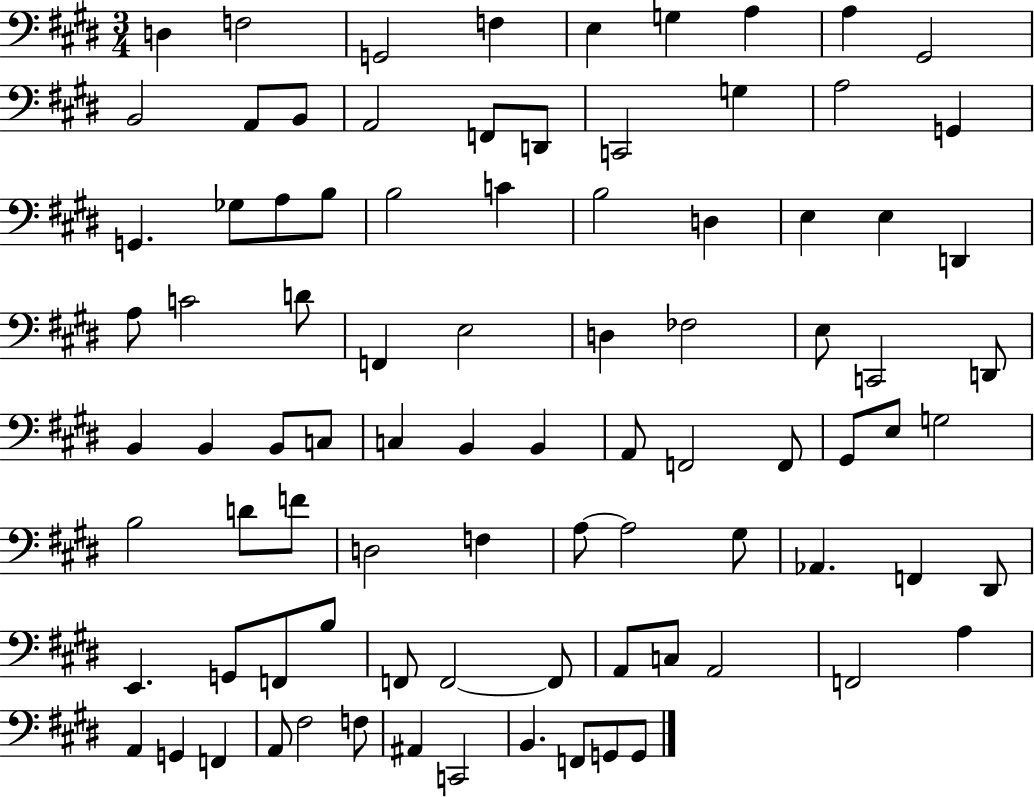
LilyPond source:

{
  \clef bass
  \numericTimeSignature
  \time 3/4
  \key e \major
  d4 f2 | g,2 f4 | e4 g4 a4 | a4 gis,2 | \break b,2 a,8 b,8 | a,2 f,8 d,8 | c,2 g4 | a2 g,4 | \break g,4. ges8 a8 b8 | b2 c'4 | b2 d4 | e4 e4 d,4 | \break a8 c'2 d'8 | f,4 e2 | d4 fes2 | e8 c,2 d,8 | \break b,4 b,4 b,8 c8 | c4 b,4 b,4 | a,8 f,2 f,8 | gis,8 e8 g2 | \break b2 d'8 f'8 | d2 f4 | a8~ a2 gis8 | aes,4. f,4 dis,8 | \break e,4. g,8 f,8 b8 | f,8 f,2~ f,8 | a,8 c8 a,2 | f,2 a4 | \break a,4 g,4 f,4 | a,8 fis2 f8 | ais,4 c,2 | b,4. f,8 g,8 g,8 | \break \bar "|."
}